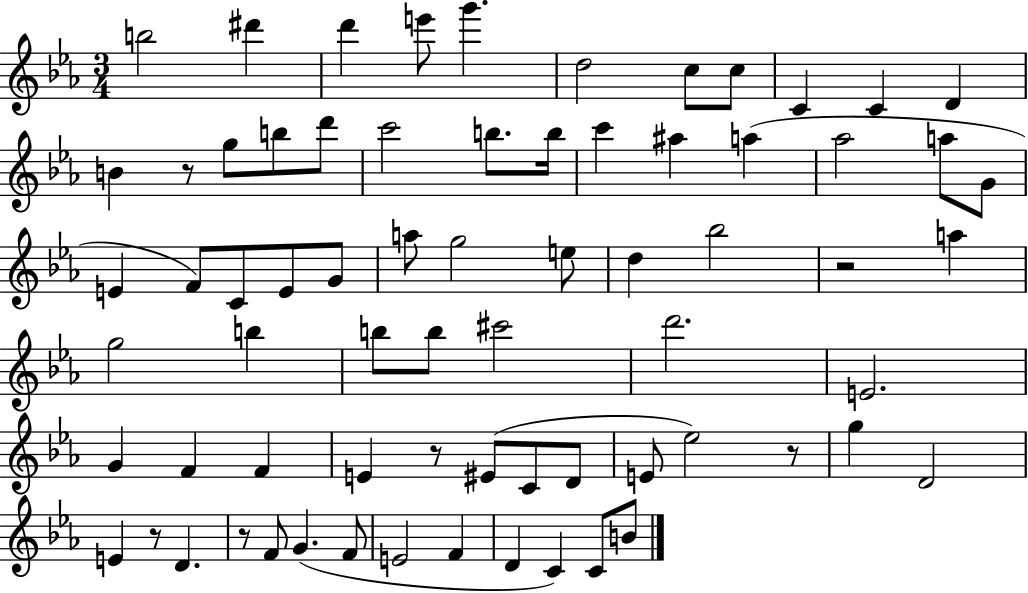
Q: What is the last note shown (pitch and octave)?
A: B4